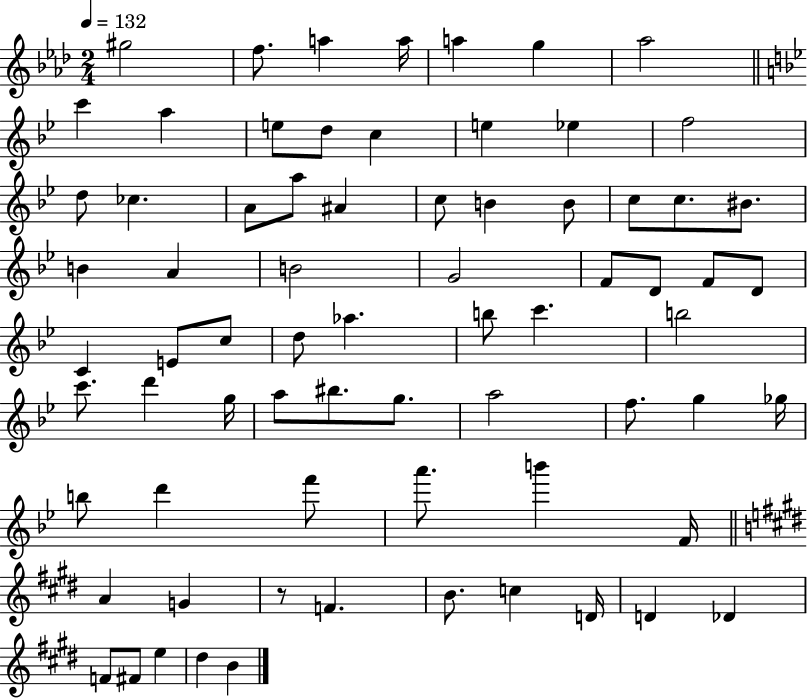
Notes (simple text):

G#5/h F5/e. A5/q A5/s A5/q G5/q Ab5/h C6/q A5/q E5/e D5/e C5/q E5/q Eb5/q F5/h D5/e Cb5/q. A4/e A5/e A#4/q C5/e B4/q B4/e C5/e C5/e. B#4/e. B4/q A4/q B4/h G4/h F4/e D4/e F4/e D4/e C4/q E4/e C5/e D5/e Ab5/q. B5/e C6/q. B5/h C6/e. D6/q G5/s A5/e B#5/e. G5/e. A5/h F5/e. G5/q Gb5/s B5/e D6/q F6/e A6/e. B6/q F4/s A4/q G4/q R/e F4/q. B4/e. C5/q D4/s D4/q Db4/q F4/e F#4/e E5/q D#5/q B4/q